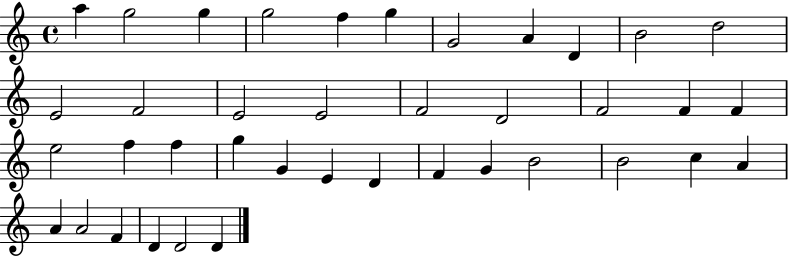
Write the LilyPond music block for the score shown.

{
  \clef treble
  \time 4/4
  \defaultTimeSignature
  \key c \major
  a''4 g''2 g''4 | g''2 f''4 g''4 | g'2 a'4 d'4 | b'2 d''2 | \break e'2 f'2 | e'2 e'2 | f'2 d'2 | f'2 f'4 f'4 | \break e''2 f''4 f''4 | g''4 g'4 e'4 d'4 | f'4 g'4 b'2 | b'2 c''4 a'4 | \break a'4 a'2 f'4 | d'4 d'2 d'4 | \bar "|."
}